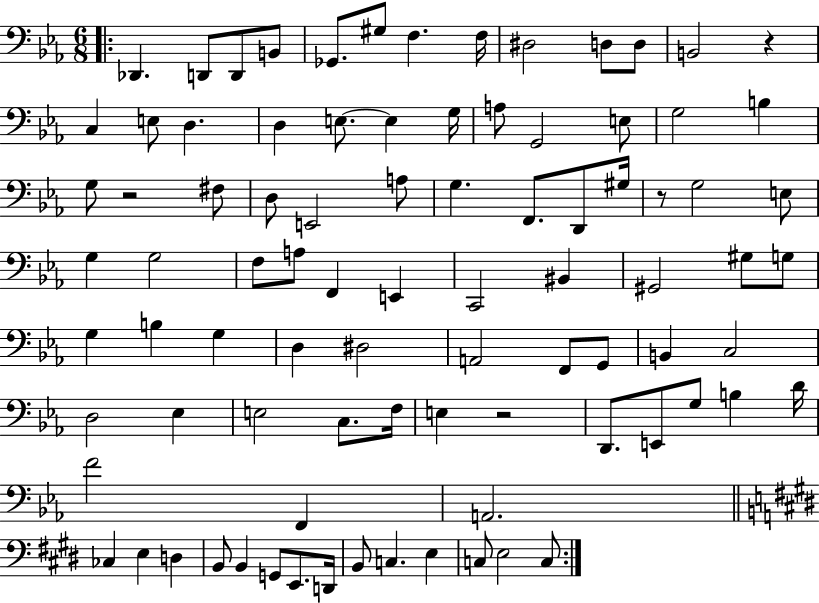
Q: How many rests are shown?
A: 4